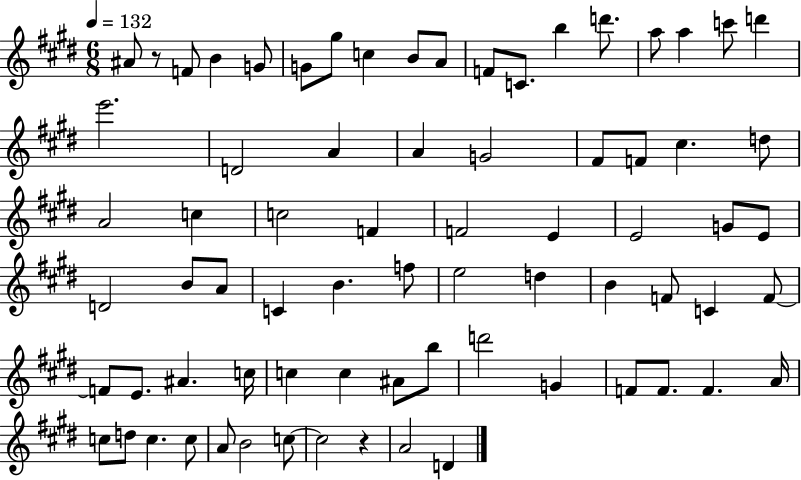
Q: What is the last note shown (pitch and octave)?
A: D4